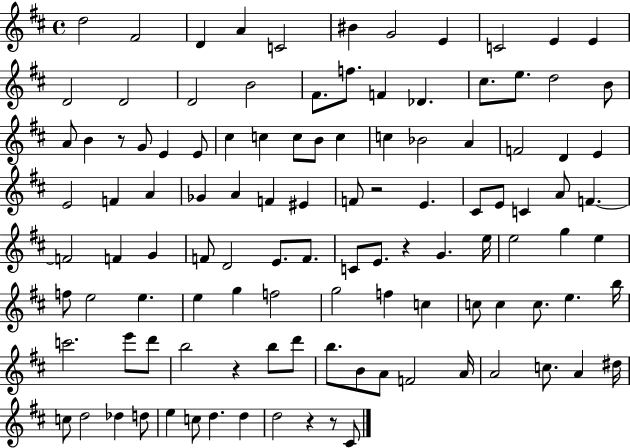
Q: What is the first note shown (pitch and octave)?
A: D5